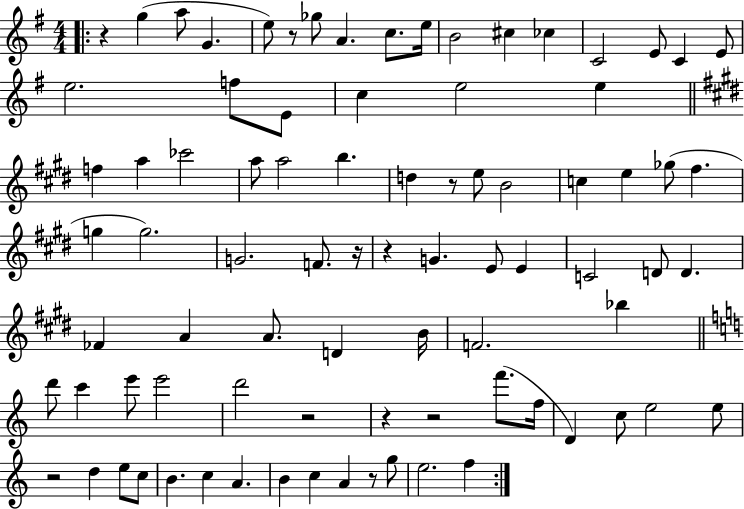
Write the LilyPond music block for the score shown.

{
  \clef treble
  \numericTimeSignature
  \time 4/4
  \key g \major
  \repeat volta 2 { \bar ".|:" r4 g''4( a''8 g'4. | e''8) r8 ges''8 a'4. c''8. e''16 | b'2 cis''4 ces''4 | c'2 e'8 c'4 e'8 | \break e''2. f''8 e'8 | c''4 e''2 e''4 | \bar "||" \break \key e \major f''4 a''4 ces'''2 | a''8 a''2 b''4. | d''4 r8 e''8 b'2 | c''4 e''4 ges''8( fis''4. | \break g''4 g''2.) | g'2. f'8. r16 | r4 g'4. e'8 e'4 | c'2 d'8 d'4. | \break fes'4 a'4 a'8. d'4 b'16 | f'2. bes''4 | \bar "||" \break \key a \minor d'''8 c'''4 e'''8 e'''2 | d'''2 r2 | r4 r2 f'''8.( f''16 | d'4) c''8 e''2 e''8 | \break r2 d''4 e''8 c''8 | b'4. c''4 a'4. | b'4 c''4 a'4 r8 g''8 | e''2. f''4 | \break }
}